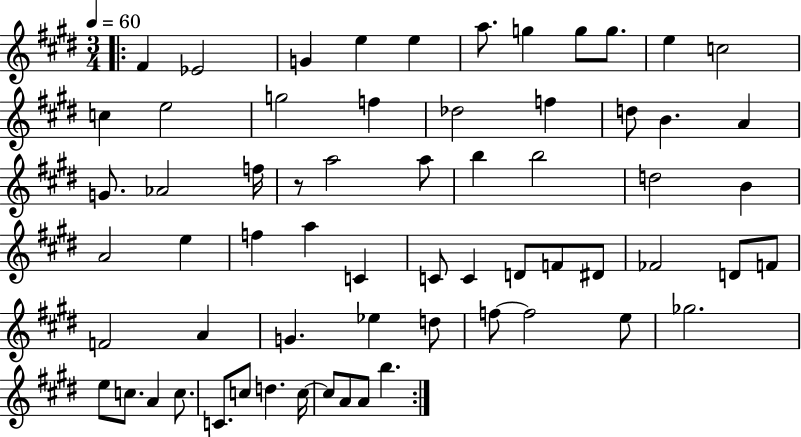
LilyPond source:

{
  \clef treble
  \numericTimeSignature
  \time 3/4
  \key e \major
  \tempo 4 = 60
  \repeat volta 2 { \bar ".|:" fis'4 ees'2 | g'4 e''4 e''4 | a''8. g''4 g''8 g''8. | e''4 c''2 | \break c''4 e''2 | g''2 f''4 | des''2 f''4 | d''8 b'4. a'4 | \break g'8. aes'2 f''16 | r8 a''2 a''8 | b''4 b''2 | d''2 b'4 | \break a'2 e''4 | f''4 a''4 c'4 | c'8 c'4 d'8 f'8 dis'8 | fes'2 d'8 f'8 | \break f'2 a'4 | g'4. ees''4 d''8 | f''8~ f''2 e''8 | ges''2. | \break e''8 c''8. a'4 c''8. | c'8. c''8 d''4. c''16~ | c''8 a'8 a'8 b''4. | }
}